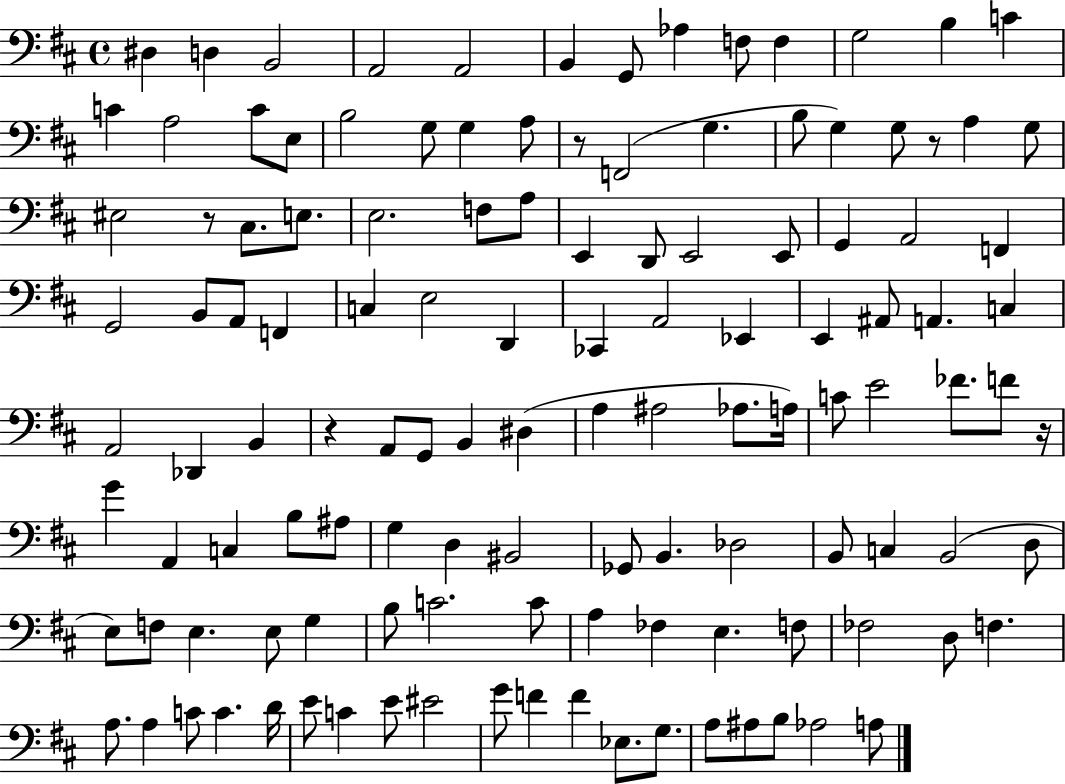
D#3/q D3/q B2/h A2/h A2/h B2/q G2/e Ab3/q F3/e F3/q G3/h B3/q C4/q C4/q A3/h C4/e E3/e B3/h G3/e G3/q A3/e R/e F2/h G3/q. B3/e G3/q G3/e R/e A3/q G3/e E#3/h R/e C#3/e. E3/e. E3/h. F3/e A3/e E2/q D2/e E2/h E2/e G2/q A2/h F2/q G2/h B2/e A2/e F2/q C3/q E3/h D2/q Cb2/q A2/h Eb2/q E2/q A#2/e A2/q. C3/q A2/h Db2/q B2/q R/q A2/e G2/e B2/q D#3/q A3/q A#3/h Ab3/e. A3/s C4/e E4/h Fb4/e. F4/e R/s G4/q A2/q C3/q B3/e A#3/e G3/q D3/q B#2/h Gb2/e B2/q. Db3/h B2/e C3/q B2/h D3/e E3/e F3/e E3/q. E3/e G3/q B3/e C4/h. C4/e A3/q Fb3/q E3/q. F3/e Fb3/h D3/e F3/q. A3/e. A3/q C4/e C4/q. D4/s E4/e C4/q E4/e E#4/h G4/e F4/q F4/q Eb3/e. G3/e. A3/e A#3/e B3/e Ab3/h A3/e